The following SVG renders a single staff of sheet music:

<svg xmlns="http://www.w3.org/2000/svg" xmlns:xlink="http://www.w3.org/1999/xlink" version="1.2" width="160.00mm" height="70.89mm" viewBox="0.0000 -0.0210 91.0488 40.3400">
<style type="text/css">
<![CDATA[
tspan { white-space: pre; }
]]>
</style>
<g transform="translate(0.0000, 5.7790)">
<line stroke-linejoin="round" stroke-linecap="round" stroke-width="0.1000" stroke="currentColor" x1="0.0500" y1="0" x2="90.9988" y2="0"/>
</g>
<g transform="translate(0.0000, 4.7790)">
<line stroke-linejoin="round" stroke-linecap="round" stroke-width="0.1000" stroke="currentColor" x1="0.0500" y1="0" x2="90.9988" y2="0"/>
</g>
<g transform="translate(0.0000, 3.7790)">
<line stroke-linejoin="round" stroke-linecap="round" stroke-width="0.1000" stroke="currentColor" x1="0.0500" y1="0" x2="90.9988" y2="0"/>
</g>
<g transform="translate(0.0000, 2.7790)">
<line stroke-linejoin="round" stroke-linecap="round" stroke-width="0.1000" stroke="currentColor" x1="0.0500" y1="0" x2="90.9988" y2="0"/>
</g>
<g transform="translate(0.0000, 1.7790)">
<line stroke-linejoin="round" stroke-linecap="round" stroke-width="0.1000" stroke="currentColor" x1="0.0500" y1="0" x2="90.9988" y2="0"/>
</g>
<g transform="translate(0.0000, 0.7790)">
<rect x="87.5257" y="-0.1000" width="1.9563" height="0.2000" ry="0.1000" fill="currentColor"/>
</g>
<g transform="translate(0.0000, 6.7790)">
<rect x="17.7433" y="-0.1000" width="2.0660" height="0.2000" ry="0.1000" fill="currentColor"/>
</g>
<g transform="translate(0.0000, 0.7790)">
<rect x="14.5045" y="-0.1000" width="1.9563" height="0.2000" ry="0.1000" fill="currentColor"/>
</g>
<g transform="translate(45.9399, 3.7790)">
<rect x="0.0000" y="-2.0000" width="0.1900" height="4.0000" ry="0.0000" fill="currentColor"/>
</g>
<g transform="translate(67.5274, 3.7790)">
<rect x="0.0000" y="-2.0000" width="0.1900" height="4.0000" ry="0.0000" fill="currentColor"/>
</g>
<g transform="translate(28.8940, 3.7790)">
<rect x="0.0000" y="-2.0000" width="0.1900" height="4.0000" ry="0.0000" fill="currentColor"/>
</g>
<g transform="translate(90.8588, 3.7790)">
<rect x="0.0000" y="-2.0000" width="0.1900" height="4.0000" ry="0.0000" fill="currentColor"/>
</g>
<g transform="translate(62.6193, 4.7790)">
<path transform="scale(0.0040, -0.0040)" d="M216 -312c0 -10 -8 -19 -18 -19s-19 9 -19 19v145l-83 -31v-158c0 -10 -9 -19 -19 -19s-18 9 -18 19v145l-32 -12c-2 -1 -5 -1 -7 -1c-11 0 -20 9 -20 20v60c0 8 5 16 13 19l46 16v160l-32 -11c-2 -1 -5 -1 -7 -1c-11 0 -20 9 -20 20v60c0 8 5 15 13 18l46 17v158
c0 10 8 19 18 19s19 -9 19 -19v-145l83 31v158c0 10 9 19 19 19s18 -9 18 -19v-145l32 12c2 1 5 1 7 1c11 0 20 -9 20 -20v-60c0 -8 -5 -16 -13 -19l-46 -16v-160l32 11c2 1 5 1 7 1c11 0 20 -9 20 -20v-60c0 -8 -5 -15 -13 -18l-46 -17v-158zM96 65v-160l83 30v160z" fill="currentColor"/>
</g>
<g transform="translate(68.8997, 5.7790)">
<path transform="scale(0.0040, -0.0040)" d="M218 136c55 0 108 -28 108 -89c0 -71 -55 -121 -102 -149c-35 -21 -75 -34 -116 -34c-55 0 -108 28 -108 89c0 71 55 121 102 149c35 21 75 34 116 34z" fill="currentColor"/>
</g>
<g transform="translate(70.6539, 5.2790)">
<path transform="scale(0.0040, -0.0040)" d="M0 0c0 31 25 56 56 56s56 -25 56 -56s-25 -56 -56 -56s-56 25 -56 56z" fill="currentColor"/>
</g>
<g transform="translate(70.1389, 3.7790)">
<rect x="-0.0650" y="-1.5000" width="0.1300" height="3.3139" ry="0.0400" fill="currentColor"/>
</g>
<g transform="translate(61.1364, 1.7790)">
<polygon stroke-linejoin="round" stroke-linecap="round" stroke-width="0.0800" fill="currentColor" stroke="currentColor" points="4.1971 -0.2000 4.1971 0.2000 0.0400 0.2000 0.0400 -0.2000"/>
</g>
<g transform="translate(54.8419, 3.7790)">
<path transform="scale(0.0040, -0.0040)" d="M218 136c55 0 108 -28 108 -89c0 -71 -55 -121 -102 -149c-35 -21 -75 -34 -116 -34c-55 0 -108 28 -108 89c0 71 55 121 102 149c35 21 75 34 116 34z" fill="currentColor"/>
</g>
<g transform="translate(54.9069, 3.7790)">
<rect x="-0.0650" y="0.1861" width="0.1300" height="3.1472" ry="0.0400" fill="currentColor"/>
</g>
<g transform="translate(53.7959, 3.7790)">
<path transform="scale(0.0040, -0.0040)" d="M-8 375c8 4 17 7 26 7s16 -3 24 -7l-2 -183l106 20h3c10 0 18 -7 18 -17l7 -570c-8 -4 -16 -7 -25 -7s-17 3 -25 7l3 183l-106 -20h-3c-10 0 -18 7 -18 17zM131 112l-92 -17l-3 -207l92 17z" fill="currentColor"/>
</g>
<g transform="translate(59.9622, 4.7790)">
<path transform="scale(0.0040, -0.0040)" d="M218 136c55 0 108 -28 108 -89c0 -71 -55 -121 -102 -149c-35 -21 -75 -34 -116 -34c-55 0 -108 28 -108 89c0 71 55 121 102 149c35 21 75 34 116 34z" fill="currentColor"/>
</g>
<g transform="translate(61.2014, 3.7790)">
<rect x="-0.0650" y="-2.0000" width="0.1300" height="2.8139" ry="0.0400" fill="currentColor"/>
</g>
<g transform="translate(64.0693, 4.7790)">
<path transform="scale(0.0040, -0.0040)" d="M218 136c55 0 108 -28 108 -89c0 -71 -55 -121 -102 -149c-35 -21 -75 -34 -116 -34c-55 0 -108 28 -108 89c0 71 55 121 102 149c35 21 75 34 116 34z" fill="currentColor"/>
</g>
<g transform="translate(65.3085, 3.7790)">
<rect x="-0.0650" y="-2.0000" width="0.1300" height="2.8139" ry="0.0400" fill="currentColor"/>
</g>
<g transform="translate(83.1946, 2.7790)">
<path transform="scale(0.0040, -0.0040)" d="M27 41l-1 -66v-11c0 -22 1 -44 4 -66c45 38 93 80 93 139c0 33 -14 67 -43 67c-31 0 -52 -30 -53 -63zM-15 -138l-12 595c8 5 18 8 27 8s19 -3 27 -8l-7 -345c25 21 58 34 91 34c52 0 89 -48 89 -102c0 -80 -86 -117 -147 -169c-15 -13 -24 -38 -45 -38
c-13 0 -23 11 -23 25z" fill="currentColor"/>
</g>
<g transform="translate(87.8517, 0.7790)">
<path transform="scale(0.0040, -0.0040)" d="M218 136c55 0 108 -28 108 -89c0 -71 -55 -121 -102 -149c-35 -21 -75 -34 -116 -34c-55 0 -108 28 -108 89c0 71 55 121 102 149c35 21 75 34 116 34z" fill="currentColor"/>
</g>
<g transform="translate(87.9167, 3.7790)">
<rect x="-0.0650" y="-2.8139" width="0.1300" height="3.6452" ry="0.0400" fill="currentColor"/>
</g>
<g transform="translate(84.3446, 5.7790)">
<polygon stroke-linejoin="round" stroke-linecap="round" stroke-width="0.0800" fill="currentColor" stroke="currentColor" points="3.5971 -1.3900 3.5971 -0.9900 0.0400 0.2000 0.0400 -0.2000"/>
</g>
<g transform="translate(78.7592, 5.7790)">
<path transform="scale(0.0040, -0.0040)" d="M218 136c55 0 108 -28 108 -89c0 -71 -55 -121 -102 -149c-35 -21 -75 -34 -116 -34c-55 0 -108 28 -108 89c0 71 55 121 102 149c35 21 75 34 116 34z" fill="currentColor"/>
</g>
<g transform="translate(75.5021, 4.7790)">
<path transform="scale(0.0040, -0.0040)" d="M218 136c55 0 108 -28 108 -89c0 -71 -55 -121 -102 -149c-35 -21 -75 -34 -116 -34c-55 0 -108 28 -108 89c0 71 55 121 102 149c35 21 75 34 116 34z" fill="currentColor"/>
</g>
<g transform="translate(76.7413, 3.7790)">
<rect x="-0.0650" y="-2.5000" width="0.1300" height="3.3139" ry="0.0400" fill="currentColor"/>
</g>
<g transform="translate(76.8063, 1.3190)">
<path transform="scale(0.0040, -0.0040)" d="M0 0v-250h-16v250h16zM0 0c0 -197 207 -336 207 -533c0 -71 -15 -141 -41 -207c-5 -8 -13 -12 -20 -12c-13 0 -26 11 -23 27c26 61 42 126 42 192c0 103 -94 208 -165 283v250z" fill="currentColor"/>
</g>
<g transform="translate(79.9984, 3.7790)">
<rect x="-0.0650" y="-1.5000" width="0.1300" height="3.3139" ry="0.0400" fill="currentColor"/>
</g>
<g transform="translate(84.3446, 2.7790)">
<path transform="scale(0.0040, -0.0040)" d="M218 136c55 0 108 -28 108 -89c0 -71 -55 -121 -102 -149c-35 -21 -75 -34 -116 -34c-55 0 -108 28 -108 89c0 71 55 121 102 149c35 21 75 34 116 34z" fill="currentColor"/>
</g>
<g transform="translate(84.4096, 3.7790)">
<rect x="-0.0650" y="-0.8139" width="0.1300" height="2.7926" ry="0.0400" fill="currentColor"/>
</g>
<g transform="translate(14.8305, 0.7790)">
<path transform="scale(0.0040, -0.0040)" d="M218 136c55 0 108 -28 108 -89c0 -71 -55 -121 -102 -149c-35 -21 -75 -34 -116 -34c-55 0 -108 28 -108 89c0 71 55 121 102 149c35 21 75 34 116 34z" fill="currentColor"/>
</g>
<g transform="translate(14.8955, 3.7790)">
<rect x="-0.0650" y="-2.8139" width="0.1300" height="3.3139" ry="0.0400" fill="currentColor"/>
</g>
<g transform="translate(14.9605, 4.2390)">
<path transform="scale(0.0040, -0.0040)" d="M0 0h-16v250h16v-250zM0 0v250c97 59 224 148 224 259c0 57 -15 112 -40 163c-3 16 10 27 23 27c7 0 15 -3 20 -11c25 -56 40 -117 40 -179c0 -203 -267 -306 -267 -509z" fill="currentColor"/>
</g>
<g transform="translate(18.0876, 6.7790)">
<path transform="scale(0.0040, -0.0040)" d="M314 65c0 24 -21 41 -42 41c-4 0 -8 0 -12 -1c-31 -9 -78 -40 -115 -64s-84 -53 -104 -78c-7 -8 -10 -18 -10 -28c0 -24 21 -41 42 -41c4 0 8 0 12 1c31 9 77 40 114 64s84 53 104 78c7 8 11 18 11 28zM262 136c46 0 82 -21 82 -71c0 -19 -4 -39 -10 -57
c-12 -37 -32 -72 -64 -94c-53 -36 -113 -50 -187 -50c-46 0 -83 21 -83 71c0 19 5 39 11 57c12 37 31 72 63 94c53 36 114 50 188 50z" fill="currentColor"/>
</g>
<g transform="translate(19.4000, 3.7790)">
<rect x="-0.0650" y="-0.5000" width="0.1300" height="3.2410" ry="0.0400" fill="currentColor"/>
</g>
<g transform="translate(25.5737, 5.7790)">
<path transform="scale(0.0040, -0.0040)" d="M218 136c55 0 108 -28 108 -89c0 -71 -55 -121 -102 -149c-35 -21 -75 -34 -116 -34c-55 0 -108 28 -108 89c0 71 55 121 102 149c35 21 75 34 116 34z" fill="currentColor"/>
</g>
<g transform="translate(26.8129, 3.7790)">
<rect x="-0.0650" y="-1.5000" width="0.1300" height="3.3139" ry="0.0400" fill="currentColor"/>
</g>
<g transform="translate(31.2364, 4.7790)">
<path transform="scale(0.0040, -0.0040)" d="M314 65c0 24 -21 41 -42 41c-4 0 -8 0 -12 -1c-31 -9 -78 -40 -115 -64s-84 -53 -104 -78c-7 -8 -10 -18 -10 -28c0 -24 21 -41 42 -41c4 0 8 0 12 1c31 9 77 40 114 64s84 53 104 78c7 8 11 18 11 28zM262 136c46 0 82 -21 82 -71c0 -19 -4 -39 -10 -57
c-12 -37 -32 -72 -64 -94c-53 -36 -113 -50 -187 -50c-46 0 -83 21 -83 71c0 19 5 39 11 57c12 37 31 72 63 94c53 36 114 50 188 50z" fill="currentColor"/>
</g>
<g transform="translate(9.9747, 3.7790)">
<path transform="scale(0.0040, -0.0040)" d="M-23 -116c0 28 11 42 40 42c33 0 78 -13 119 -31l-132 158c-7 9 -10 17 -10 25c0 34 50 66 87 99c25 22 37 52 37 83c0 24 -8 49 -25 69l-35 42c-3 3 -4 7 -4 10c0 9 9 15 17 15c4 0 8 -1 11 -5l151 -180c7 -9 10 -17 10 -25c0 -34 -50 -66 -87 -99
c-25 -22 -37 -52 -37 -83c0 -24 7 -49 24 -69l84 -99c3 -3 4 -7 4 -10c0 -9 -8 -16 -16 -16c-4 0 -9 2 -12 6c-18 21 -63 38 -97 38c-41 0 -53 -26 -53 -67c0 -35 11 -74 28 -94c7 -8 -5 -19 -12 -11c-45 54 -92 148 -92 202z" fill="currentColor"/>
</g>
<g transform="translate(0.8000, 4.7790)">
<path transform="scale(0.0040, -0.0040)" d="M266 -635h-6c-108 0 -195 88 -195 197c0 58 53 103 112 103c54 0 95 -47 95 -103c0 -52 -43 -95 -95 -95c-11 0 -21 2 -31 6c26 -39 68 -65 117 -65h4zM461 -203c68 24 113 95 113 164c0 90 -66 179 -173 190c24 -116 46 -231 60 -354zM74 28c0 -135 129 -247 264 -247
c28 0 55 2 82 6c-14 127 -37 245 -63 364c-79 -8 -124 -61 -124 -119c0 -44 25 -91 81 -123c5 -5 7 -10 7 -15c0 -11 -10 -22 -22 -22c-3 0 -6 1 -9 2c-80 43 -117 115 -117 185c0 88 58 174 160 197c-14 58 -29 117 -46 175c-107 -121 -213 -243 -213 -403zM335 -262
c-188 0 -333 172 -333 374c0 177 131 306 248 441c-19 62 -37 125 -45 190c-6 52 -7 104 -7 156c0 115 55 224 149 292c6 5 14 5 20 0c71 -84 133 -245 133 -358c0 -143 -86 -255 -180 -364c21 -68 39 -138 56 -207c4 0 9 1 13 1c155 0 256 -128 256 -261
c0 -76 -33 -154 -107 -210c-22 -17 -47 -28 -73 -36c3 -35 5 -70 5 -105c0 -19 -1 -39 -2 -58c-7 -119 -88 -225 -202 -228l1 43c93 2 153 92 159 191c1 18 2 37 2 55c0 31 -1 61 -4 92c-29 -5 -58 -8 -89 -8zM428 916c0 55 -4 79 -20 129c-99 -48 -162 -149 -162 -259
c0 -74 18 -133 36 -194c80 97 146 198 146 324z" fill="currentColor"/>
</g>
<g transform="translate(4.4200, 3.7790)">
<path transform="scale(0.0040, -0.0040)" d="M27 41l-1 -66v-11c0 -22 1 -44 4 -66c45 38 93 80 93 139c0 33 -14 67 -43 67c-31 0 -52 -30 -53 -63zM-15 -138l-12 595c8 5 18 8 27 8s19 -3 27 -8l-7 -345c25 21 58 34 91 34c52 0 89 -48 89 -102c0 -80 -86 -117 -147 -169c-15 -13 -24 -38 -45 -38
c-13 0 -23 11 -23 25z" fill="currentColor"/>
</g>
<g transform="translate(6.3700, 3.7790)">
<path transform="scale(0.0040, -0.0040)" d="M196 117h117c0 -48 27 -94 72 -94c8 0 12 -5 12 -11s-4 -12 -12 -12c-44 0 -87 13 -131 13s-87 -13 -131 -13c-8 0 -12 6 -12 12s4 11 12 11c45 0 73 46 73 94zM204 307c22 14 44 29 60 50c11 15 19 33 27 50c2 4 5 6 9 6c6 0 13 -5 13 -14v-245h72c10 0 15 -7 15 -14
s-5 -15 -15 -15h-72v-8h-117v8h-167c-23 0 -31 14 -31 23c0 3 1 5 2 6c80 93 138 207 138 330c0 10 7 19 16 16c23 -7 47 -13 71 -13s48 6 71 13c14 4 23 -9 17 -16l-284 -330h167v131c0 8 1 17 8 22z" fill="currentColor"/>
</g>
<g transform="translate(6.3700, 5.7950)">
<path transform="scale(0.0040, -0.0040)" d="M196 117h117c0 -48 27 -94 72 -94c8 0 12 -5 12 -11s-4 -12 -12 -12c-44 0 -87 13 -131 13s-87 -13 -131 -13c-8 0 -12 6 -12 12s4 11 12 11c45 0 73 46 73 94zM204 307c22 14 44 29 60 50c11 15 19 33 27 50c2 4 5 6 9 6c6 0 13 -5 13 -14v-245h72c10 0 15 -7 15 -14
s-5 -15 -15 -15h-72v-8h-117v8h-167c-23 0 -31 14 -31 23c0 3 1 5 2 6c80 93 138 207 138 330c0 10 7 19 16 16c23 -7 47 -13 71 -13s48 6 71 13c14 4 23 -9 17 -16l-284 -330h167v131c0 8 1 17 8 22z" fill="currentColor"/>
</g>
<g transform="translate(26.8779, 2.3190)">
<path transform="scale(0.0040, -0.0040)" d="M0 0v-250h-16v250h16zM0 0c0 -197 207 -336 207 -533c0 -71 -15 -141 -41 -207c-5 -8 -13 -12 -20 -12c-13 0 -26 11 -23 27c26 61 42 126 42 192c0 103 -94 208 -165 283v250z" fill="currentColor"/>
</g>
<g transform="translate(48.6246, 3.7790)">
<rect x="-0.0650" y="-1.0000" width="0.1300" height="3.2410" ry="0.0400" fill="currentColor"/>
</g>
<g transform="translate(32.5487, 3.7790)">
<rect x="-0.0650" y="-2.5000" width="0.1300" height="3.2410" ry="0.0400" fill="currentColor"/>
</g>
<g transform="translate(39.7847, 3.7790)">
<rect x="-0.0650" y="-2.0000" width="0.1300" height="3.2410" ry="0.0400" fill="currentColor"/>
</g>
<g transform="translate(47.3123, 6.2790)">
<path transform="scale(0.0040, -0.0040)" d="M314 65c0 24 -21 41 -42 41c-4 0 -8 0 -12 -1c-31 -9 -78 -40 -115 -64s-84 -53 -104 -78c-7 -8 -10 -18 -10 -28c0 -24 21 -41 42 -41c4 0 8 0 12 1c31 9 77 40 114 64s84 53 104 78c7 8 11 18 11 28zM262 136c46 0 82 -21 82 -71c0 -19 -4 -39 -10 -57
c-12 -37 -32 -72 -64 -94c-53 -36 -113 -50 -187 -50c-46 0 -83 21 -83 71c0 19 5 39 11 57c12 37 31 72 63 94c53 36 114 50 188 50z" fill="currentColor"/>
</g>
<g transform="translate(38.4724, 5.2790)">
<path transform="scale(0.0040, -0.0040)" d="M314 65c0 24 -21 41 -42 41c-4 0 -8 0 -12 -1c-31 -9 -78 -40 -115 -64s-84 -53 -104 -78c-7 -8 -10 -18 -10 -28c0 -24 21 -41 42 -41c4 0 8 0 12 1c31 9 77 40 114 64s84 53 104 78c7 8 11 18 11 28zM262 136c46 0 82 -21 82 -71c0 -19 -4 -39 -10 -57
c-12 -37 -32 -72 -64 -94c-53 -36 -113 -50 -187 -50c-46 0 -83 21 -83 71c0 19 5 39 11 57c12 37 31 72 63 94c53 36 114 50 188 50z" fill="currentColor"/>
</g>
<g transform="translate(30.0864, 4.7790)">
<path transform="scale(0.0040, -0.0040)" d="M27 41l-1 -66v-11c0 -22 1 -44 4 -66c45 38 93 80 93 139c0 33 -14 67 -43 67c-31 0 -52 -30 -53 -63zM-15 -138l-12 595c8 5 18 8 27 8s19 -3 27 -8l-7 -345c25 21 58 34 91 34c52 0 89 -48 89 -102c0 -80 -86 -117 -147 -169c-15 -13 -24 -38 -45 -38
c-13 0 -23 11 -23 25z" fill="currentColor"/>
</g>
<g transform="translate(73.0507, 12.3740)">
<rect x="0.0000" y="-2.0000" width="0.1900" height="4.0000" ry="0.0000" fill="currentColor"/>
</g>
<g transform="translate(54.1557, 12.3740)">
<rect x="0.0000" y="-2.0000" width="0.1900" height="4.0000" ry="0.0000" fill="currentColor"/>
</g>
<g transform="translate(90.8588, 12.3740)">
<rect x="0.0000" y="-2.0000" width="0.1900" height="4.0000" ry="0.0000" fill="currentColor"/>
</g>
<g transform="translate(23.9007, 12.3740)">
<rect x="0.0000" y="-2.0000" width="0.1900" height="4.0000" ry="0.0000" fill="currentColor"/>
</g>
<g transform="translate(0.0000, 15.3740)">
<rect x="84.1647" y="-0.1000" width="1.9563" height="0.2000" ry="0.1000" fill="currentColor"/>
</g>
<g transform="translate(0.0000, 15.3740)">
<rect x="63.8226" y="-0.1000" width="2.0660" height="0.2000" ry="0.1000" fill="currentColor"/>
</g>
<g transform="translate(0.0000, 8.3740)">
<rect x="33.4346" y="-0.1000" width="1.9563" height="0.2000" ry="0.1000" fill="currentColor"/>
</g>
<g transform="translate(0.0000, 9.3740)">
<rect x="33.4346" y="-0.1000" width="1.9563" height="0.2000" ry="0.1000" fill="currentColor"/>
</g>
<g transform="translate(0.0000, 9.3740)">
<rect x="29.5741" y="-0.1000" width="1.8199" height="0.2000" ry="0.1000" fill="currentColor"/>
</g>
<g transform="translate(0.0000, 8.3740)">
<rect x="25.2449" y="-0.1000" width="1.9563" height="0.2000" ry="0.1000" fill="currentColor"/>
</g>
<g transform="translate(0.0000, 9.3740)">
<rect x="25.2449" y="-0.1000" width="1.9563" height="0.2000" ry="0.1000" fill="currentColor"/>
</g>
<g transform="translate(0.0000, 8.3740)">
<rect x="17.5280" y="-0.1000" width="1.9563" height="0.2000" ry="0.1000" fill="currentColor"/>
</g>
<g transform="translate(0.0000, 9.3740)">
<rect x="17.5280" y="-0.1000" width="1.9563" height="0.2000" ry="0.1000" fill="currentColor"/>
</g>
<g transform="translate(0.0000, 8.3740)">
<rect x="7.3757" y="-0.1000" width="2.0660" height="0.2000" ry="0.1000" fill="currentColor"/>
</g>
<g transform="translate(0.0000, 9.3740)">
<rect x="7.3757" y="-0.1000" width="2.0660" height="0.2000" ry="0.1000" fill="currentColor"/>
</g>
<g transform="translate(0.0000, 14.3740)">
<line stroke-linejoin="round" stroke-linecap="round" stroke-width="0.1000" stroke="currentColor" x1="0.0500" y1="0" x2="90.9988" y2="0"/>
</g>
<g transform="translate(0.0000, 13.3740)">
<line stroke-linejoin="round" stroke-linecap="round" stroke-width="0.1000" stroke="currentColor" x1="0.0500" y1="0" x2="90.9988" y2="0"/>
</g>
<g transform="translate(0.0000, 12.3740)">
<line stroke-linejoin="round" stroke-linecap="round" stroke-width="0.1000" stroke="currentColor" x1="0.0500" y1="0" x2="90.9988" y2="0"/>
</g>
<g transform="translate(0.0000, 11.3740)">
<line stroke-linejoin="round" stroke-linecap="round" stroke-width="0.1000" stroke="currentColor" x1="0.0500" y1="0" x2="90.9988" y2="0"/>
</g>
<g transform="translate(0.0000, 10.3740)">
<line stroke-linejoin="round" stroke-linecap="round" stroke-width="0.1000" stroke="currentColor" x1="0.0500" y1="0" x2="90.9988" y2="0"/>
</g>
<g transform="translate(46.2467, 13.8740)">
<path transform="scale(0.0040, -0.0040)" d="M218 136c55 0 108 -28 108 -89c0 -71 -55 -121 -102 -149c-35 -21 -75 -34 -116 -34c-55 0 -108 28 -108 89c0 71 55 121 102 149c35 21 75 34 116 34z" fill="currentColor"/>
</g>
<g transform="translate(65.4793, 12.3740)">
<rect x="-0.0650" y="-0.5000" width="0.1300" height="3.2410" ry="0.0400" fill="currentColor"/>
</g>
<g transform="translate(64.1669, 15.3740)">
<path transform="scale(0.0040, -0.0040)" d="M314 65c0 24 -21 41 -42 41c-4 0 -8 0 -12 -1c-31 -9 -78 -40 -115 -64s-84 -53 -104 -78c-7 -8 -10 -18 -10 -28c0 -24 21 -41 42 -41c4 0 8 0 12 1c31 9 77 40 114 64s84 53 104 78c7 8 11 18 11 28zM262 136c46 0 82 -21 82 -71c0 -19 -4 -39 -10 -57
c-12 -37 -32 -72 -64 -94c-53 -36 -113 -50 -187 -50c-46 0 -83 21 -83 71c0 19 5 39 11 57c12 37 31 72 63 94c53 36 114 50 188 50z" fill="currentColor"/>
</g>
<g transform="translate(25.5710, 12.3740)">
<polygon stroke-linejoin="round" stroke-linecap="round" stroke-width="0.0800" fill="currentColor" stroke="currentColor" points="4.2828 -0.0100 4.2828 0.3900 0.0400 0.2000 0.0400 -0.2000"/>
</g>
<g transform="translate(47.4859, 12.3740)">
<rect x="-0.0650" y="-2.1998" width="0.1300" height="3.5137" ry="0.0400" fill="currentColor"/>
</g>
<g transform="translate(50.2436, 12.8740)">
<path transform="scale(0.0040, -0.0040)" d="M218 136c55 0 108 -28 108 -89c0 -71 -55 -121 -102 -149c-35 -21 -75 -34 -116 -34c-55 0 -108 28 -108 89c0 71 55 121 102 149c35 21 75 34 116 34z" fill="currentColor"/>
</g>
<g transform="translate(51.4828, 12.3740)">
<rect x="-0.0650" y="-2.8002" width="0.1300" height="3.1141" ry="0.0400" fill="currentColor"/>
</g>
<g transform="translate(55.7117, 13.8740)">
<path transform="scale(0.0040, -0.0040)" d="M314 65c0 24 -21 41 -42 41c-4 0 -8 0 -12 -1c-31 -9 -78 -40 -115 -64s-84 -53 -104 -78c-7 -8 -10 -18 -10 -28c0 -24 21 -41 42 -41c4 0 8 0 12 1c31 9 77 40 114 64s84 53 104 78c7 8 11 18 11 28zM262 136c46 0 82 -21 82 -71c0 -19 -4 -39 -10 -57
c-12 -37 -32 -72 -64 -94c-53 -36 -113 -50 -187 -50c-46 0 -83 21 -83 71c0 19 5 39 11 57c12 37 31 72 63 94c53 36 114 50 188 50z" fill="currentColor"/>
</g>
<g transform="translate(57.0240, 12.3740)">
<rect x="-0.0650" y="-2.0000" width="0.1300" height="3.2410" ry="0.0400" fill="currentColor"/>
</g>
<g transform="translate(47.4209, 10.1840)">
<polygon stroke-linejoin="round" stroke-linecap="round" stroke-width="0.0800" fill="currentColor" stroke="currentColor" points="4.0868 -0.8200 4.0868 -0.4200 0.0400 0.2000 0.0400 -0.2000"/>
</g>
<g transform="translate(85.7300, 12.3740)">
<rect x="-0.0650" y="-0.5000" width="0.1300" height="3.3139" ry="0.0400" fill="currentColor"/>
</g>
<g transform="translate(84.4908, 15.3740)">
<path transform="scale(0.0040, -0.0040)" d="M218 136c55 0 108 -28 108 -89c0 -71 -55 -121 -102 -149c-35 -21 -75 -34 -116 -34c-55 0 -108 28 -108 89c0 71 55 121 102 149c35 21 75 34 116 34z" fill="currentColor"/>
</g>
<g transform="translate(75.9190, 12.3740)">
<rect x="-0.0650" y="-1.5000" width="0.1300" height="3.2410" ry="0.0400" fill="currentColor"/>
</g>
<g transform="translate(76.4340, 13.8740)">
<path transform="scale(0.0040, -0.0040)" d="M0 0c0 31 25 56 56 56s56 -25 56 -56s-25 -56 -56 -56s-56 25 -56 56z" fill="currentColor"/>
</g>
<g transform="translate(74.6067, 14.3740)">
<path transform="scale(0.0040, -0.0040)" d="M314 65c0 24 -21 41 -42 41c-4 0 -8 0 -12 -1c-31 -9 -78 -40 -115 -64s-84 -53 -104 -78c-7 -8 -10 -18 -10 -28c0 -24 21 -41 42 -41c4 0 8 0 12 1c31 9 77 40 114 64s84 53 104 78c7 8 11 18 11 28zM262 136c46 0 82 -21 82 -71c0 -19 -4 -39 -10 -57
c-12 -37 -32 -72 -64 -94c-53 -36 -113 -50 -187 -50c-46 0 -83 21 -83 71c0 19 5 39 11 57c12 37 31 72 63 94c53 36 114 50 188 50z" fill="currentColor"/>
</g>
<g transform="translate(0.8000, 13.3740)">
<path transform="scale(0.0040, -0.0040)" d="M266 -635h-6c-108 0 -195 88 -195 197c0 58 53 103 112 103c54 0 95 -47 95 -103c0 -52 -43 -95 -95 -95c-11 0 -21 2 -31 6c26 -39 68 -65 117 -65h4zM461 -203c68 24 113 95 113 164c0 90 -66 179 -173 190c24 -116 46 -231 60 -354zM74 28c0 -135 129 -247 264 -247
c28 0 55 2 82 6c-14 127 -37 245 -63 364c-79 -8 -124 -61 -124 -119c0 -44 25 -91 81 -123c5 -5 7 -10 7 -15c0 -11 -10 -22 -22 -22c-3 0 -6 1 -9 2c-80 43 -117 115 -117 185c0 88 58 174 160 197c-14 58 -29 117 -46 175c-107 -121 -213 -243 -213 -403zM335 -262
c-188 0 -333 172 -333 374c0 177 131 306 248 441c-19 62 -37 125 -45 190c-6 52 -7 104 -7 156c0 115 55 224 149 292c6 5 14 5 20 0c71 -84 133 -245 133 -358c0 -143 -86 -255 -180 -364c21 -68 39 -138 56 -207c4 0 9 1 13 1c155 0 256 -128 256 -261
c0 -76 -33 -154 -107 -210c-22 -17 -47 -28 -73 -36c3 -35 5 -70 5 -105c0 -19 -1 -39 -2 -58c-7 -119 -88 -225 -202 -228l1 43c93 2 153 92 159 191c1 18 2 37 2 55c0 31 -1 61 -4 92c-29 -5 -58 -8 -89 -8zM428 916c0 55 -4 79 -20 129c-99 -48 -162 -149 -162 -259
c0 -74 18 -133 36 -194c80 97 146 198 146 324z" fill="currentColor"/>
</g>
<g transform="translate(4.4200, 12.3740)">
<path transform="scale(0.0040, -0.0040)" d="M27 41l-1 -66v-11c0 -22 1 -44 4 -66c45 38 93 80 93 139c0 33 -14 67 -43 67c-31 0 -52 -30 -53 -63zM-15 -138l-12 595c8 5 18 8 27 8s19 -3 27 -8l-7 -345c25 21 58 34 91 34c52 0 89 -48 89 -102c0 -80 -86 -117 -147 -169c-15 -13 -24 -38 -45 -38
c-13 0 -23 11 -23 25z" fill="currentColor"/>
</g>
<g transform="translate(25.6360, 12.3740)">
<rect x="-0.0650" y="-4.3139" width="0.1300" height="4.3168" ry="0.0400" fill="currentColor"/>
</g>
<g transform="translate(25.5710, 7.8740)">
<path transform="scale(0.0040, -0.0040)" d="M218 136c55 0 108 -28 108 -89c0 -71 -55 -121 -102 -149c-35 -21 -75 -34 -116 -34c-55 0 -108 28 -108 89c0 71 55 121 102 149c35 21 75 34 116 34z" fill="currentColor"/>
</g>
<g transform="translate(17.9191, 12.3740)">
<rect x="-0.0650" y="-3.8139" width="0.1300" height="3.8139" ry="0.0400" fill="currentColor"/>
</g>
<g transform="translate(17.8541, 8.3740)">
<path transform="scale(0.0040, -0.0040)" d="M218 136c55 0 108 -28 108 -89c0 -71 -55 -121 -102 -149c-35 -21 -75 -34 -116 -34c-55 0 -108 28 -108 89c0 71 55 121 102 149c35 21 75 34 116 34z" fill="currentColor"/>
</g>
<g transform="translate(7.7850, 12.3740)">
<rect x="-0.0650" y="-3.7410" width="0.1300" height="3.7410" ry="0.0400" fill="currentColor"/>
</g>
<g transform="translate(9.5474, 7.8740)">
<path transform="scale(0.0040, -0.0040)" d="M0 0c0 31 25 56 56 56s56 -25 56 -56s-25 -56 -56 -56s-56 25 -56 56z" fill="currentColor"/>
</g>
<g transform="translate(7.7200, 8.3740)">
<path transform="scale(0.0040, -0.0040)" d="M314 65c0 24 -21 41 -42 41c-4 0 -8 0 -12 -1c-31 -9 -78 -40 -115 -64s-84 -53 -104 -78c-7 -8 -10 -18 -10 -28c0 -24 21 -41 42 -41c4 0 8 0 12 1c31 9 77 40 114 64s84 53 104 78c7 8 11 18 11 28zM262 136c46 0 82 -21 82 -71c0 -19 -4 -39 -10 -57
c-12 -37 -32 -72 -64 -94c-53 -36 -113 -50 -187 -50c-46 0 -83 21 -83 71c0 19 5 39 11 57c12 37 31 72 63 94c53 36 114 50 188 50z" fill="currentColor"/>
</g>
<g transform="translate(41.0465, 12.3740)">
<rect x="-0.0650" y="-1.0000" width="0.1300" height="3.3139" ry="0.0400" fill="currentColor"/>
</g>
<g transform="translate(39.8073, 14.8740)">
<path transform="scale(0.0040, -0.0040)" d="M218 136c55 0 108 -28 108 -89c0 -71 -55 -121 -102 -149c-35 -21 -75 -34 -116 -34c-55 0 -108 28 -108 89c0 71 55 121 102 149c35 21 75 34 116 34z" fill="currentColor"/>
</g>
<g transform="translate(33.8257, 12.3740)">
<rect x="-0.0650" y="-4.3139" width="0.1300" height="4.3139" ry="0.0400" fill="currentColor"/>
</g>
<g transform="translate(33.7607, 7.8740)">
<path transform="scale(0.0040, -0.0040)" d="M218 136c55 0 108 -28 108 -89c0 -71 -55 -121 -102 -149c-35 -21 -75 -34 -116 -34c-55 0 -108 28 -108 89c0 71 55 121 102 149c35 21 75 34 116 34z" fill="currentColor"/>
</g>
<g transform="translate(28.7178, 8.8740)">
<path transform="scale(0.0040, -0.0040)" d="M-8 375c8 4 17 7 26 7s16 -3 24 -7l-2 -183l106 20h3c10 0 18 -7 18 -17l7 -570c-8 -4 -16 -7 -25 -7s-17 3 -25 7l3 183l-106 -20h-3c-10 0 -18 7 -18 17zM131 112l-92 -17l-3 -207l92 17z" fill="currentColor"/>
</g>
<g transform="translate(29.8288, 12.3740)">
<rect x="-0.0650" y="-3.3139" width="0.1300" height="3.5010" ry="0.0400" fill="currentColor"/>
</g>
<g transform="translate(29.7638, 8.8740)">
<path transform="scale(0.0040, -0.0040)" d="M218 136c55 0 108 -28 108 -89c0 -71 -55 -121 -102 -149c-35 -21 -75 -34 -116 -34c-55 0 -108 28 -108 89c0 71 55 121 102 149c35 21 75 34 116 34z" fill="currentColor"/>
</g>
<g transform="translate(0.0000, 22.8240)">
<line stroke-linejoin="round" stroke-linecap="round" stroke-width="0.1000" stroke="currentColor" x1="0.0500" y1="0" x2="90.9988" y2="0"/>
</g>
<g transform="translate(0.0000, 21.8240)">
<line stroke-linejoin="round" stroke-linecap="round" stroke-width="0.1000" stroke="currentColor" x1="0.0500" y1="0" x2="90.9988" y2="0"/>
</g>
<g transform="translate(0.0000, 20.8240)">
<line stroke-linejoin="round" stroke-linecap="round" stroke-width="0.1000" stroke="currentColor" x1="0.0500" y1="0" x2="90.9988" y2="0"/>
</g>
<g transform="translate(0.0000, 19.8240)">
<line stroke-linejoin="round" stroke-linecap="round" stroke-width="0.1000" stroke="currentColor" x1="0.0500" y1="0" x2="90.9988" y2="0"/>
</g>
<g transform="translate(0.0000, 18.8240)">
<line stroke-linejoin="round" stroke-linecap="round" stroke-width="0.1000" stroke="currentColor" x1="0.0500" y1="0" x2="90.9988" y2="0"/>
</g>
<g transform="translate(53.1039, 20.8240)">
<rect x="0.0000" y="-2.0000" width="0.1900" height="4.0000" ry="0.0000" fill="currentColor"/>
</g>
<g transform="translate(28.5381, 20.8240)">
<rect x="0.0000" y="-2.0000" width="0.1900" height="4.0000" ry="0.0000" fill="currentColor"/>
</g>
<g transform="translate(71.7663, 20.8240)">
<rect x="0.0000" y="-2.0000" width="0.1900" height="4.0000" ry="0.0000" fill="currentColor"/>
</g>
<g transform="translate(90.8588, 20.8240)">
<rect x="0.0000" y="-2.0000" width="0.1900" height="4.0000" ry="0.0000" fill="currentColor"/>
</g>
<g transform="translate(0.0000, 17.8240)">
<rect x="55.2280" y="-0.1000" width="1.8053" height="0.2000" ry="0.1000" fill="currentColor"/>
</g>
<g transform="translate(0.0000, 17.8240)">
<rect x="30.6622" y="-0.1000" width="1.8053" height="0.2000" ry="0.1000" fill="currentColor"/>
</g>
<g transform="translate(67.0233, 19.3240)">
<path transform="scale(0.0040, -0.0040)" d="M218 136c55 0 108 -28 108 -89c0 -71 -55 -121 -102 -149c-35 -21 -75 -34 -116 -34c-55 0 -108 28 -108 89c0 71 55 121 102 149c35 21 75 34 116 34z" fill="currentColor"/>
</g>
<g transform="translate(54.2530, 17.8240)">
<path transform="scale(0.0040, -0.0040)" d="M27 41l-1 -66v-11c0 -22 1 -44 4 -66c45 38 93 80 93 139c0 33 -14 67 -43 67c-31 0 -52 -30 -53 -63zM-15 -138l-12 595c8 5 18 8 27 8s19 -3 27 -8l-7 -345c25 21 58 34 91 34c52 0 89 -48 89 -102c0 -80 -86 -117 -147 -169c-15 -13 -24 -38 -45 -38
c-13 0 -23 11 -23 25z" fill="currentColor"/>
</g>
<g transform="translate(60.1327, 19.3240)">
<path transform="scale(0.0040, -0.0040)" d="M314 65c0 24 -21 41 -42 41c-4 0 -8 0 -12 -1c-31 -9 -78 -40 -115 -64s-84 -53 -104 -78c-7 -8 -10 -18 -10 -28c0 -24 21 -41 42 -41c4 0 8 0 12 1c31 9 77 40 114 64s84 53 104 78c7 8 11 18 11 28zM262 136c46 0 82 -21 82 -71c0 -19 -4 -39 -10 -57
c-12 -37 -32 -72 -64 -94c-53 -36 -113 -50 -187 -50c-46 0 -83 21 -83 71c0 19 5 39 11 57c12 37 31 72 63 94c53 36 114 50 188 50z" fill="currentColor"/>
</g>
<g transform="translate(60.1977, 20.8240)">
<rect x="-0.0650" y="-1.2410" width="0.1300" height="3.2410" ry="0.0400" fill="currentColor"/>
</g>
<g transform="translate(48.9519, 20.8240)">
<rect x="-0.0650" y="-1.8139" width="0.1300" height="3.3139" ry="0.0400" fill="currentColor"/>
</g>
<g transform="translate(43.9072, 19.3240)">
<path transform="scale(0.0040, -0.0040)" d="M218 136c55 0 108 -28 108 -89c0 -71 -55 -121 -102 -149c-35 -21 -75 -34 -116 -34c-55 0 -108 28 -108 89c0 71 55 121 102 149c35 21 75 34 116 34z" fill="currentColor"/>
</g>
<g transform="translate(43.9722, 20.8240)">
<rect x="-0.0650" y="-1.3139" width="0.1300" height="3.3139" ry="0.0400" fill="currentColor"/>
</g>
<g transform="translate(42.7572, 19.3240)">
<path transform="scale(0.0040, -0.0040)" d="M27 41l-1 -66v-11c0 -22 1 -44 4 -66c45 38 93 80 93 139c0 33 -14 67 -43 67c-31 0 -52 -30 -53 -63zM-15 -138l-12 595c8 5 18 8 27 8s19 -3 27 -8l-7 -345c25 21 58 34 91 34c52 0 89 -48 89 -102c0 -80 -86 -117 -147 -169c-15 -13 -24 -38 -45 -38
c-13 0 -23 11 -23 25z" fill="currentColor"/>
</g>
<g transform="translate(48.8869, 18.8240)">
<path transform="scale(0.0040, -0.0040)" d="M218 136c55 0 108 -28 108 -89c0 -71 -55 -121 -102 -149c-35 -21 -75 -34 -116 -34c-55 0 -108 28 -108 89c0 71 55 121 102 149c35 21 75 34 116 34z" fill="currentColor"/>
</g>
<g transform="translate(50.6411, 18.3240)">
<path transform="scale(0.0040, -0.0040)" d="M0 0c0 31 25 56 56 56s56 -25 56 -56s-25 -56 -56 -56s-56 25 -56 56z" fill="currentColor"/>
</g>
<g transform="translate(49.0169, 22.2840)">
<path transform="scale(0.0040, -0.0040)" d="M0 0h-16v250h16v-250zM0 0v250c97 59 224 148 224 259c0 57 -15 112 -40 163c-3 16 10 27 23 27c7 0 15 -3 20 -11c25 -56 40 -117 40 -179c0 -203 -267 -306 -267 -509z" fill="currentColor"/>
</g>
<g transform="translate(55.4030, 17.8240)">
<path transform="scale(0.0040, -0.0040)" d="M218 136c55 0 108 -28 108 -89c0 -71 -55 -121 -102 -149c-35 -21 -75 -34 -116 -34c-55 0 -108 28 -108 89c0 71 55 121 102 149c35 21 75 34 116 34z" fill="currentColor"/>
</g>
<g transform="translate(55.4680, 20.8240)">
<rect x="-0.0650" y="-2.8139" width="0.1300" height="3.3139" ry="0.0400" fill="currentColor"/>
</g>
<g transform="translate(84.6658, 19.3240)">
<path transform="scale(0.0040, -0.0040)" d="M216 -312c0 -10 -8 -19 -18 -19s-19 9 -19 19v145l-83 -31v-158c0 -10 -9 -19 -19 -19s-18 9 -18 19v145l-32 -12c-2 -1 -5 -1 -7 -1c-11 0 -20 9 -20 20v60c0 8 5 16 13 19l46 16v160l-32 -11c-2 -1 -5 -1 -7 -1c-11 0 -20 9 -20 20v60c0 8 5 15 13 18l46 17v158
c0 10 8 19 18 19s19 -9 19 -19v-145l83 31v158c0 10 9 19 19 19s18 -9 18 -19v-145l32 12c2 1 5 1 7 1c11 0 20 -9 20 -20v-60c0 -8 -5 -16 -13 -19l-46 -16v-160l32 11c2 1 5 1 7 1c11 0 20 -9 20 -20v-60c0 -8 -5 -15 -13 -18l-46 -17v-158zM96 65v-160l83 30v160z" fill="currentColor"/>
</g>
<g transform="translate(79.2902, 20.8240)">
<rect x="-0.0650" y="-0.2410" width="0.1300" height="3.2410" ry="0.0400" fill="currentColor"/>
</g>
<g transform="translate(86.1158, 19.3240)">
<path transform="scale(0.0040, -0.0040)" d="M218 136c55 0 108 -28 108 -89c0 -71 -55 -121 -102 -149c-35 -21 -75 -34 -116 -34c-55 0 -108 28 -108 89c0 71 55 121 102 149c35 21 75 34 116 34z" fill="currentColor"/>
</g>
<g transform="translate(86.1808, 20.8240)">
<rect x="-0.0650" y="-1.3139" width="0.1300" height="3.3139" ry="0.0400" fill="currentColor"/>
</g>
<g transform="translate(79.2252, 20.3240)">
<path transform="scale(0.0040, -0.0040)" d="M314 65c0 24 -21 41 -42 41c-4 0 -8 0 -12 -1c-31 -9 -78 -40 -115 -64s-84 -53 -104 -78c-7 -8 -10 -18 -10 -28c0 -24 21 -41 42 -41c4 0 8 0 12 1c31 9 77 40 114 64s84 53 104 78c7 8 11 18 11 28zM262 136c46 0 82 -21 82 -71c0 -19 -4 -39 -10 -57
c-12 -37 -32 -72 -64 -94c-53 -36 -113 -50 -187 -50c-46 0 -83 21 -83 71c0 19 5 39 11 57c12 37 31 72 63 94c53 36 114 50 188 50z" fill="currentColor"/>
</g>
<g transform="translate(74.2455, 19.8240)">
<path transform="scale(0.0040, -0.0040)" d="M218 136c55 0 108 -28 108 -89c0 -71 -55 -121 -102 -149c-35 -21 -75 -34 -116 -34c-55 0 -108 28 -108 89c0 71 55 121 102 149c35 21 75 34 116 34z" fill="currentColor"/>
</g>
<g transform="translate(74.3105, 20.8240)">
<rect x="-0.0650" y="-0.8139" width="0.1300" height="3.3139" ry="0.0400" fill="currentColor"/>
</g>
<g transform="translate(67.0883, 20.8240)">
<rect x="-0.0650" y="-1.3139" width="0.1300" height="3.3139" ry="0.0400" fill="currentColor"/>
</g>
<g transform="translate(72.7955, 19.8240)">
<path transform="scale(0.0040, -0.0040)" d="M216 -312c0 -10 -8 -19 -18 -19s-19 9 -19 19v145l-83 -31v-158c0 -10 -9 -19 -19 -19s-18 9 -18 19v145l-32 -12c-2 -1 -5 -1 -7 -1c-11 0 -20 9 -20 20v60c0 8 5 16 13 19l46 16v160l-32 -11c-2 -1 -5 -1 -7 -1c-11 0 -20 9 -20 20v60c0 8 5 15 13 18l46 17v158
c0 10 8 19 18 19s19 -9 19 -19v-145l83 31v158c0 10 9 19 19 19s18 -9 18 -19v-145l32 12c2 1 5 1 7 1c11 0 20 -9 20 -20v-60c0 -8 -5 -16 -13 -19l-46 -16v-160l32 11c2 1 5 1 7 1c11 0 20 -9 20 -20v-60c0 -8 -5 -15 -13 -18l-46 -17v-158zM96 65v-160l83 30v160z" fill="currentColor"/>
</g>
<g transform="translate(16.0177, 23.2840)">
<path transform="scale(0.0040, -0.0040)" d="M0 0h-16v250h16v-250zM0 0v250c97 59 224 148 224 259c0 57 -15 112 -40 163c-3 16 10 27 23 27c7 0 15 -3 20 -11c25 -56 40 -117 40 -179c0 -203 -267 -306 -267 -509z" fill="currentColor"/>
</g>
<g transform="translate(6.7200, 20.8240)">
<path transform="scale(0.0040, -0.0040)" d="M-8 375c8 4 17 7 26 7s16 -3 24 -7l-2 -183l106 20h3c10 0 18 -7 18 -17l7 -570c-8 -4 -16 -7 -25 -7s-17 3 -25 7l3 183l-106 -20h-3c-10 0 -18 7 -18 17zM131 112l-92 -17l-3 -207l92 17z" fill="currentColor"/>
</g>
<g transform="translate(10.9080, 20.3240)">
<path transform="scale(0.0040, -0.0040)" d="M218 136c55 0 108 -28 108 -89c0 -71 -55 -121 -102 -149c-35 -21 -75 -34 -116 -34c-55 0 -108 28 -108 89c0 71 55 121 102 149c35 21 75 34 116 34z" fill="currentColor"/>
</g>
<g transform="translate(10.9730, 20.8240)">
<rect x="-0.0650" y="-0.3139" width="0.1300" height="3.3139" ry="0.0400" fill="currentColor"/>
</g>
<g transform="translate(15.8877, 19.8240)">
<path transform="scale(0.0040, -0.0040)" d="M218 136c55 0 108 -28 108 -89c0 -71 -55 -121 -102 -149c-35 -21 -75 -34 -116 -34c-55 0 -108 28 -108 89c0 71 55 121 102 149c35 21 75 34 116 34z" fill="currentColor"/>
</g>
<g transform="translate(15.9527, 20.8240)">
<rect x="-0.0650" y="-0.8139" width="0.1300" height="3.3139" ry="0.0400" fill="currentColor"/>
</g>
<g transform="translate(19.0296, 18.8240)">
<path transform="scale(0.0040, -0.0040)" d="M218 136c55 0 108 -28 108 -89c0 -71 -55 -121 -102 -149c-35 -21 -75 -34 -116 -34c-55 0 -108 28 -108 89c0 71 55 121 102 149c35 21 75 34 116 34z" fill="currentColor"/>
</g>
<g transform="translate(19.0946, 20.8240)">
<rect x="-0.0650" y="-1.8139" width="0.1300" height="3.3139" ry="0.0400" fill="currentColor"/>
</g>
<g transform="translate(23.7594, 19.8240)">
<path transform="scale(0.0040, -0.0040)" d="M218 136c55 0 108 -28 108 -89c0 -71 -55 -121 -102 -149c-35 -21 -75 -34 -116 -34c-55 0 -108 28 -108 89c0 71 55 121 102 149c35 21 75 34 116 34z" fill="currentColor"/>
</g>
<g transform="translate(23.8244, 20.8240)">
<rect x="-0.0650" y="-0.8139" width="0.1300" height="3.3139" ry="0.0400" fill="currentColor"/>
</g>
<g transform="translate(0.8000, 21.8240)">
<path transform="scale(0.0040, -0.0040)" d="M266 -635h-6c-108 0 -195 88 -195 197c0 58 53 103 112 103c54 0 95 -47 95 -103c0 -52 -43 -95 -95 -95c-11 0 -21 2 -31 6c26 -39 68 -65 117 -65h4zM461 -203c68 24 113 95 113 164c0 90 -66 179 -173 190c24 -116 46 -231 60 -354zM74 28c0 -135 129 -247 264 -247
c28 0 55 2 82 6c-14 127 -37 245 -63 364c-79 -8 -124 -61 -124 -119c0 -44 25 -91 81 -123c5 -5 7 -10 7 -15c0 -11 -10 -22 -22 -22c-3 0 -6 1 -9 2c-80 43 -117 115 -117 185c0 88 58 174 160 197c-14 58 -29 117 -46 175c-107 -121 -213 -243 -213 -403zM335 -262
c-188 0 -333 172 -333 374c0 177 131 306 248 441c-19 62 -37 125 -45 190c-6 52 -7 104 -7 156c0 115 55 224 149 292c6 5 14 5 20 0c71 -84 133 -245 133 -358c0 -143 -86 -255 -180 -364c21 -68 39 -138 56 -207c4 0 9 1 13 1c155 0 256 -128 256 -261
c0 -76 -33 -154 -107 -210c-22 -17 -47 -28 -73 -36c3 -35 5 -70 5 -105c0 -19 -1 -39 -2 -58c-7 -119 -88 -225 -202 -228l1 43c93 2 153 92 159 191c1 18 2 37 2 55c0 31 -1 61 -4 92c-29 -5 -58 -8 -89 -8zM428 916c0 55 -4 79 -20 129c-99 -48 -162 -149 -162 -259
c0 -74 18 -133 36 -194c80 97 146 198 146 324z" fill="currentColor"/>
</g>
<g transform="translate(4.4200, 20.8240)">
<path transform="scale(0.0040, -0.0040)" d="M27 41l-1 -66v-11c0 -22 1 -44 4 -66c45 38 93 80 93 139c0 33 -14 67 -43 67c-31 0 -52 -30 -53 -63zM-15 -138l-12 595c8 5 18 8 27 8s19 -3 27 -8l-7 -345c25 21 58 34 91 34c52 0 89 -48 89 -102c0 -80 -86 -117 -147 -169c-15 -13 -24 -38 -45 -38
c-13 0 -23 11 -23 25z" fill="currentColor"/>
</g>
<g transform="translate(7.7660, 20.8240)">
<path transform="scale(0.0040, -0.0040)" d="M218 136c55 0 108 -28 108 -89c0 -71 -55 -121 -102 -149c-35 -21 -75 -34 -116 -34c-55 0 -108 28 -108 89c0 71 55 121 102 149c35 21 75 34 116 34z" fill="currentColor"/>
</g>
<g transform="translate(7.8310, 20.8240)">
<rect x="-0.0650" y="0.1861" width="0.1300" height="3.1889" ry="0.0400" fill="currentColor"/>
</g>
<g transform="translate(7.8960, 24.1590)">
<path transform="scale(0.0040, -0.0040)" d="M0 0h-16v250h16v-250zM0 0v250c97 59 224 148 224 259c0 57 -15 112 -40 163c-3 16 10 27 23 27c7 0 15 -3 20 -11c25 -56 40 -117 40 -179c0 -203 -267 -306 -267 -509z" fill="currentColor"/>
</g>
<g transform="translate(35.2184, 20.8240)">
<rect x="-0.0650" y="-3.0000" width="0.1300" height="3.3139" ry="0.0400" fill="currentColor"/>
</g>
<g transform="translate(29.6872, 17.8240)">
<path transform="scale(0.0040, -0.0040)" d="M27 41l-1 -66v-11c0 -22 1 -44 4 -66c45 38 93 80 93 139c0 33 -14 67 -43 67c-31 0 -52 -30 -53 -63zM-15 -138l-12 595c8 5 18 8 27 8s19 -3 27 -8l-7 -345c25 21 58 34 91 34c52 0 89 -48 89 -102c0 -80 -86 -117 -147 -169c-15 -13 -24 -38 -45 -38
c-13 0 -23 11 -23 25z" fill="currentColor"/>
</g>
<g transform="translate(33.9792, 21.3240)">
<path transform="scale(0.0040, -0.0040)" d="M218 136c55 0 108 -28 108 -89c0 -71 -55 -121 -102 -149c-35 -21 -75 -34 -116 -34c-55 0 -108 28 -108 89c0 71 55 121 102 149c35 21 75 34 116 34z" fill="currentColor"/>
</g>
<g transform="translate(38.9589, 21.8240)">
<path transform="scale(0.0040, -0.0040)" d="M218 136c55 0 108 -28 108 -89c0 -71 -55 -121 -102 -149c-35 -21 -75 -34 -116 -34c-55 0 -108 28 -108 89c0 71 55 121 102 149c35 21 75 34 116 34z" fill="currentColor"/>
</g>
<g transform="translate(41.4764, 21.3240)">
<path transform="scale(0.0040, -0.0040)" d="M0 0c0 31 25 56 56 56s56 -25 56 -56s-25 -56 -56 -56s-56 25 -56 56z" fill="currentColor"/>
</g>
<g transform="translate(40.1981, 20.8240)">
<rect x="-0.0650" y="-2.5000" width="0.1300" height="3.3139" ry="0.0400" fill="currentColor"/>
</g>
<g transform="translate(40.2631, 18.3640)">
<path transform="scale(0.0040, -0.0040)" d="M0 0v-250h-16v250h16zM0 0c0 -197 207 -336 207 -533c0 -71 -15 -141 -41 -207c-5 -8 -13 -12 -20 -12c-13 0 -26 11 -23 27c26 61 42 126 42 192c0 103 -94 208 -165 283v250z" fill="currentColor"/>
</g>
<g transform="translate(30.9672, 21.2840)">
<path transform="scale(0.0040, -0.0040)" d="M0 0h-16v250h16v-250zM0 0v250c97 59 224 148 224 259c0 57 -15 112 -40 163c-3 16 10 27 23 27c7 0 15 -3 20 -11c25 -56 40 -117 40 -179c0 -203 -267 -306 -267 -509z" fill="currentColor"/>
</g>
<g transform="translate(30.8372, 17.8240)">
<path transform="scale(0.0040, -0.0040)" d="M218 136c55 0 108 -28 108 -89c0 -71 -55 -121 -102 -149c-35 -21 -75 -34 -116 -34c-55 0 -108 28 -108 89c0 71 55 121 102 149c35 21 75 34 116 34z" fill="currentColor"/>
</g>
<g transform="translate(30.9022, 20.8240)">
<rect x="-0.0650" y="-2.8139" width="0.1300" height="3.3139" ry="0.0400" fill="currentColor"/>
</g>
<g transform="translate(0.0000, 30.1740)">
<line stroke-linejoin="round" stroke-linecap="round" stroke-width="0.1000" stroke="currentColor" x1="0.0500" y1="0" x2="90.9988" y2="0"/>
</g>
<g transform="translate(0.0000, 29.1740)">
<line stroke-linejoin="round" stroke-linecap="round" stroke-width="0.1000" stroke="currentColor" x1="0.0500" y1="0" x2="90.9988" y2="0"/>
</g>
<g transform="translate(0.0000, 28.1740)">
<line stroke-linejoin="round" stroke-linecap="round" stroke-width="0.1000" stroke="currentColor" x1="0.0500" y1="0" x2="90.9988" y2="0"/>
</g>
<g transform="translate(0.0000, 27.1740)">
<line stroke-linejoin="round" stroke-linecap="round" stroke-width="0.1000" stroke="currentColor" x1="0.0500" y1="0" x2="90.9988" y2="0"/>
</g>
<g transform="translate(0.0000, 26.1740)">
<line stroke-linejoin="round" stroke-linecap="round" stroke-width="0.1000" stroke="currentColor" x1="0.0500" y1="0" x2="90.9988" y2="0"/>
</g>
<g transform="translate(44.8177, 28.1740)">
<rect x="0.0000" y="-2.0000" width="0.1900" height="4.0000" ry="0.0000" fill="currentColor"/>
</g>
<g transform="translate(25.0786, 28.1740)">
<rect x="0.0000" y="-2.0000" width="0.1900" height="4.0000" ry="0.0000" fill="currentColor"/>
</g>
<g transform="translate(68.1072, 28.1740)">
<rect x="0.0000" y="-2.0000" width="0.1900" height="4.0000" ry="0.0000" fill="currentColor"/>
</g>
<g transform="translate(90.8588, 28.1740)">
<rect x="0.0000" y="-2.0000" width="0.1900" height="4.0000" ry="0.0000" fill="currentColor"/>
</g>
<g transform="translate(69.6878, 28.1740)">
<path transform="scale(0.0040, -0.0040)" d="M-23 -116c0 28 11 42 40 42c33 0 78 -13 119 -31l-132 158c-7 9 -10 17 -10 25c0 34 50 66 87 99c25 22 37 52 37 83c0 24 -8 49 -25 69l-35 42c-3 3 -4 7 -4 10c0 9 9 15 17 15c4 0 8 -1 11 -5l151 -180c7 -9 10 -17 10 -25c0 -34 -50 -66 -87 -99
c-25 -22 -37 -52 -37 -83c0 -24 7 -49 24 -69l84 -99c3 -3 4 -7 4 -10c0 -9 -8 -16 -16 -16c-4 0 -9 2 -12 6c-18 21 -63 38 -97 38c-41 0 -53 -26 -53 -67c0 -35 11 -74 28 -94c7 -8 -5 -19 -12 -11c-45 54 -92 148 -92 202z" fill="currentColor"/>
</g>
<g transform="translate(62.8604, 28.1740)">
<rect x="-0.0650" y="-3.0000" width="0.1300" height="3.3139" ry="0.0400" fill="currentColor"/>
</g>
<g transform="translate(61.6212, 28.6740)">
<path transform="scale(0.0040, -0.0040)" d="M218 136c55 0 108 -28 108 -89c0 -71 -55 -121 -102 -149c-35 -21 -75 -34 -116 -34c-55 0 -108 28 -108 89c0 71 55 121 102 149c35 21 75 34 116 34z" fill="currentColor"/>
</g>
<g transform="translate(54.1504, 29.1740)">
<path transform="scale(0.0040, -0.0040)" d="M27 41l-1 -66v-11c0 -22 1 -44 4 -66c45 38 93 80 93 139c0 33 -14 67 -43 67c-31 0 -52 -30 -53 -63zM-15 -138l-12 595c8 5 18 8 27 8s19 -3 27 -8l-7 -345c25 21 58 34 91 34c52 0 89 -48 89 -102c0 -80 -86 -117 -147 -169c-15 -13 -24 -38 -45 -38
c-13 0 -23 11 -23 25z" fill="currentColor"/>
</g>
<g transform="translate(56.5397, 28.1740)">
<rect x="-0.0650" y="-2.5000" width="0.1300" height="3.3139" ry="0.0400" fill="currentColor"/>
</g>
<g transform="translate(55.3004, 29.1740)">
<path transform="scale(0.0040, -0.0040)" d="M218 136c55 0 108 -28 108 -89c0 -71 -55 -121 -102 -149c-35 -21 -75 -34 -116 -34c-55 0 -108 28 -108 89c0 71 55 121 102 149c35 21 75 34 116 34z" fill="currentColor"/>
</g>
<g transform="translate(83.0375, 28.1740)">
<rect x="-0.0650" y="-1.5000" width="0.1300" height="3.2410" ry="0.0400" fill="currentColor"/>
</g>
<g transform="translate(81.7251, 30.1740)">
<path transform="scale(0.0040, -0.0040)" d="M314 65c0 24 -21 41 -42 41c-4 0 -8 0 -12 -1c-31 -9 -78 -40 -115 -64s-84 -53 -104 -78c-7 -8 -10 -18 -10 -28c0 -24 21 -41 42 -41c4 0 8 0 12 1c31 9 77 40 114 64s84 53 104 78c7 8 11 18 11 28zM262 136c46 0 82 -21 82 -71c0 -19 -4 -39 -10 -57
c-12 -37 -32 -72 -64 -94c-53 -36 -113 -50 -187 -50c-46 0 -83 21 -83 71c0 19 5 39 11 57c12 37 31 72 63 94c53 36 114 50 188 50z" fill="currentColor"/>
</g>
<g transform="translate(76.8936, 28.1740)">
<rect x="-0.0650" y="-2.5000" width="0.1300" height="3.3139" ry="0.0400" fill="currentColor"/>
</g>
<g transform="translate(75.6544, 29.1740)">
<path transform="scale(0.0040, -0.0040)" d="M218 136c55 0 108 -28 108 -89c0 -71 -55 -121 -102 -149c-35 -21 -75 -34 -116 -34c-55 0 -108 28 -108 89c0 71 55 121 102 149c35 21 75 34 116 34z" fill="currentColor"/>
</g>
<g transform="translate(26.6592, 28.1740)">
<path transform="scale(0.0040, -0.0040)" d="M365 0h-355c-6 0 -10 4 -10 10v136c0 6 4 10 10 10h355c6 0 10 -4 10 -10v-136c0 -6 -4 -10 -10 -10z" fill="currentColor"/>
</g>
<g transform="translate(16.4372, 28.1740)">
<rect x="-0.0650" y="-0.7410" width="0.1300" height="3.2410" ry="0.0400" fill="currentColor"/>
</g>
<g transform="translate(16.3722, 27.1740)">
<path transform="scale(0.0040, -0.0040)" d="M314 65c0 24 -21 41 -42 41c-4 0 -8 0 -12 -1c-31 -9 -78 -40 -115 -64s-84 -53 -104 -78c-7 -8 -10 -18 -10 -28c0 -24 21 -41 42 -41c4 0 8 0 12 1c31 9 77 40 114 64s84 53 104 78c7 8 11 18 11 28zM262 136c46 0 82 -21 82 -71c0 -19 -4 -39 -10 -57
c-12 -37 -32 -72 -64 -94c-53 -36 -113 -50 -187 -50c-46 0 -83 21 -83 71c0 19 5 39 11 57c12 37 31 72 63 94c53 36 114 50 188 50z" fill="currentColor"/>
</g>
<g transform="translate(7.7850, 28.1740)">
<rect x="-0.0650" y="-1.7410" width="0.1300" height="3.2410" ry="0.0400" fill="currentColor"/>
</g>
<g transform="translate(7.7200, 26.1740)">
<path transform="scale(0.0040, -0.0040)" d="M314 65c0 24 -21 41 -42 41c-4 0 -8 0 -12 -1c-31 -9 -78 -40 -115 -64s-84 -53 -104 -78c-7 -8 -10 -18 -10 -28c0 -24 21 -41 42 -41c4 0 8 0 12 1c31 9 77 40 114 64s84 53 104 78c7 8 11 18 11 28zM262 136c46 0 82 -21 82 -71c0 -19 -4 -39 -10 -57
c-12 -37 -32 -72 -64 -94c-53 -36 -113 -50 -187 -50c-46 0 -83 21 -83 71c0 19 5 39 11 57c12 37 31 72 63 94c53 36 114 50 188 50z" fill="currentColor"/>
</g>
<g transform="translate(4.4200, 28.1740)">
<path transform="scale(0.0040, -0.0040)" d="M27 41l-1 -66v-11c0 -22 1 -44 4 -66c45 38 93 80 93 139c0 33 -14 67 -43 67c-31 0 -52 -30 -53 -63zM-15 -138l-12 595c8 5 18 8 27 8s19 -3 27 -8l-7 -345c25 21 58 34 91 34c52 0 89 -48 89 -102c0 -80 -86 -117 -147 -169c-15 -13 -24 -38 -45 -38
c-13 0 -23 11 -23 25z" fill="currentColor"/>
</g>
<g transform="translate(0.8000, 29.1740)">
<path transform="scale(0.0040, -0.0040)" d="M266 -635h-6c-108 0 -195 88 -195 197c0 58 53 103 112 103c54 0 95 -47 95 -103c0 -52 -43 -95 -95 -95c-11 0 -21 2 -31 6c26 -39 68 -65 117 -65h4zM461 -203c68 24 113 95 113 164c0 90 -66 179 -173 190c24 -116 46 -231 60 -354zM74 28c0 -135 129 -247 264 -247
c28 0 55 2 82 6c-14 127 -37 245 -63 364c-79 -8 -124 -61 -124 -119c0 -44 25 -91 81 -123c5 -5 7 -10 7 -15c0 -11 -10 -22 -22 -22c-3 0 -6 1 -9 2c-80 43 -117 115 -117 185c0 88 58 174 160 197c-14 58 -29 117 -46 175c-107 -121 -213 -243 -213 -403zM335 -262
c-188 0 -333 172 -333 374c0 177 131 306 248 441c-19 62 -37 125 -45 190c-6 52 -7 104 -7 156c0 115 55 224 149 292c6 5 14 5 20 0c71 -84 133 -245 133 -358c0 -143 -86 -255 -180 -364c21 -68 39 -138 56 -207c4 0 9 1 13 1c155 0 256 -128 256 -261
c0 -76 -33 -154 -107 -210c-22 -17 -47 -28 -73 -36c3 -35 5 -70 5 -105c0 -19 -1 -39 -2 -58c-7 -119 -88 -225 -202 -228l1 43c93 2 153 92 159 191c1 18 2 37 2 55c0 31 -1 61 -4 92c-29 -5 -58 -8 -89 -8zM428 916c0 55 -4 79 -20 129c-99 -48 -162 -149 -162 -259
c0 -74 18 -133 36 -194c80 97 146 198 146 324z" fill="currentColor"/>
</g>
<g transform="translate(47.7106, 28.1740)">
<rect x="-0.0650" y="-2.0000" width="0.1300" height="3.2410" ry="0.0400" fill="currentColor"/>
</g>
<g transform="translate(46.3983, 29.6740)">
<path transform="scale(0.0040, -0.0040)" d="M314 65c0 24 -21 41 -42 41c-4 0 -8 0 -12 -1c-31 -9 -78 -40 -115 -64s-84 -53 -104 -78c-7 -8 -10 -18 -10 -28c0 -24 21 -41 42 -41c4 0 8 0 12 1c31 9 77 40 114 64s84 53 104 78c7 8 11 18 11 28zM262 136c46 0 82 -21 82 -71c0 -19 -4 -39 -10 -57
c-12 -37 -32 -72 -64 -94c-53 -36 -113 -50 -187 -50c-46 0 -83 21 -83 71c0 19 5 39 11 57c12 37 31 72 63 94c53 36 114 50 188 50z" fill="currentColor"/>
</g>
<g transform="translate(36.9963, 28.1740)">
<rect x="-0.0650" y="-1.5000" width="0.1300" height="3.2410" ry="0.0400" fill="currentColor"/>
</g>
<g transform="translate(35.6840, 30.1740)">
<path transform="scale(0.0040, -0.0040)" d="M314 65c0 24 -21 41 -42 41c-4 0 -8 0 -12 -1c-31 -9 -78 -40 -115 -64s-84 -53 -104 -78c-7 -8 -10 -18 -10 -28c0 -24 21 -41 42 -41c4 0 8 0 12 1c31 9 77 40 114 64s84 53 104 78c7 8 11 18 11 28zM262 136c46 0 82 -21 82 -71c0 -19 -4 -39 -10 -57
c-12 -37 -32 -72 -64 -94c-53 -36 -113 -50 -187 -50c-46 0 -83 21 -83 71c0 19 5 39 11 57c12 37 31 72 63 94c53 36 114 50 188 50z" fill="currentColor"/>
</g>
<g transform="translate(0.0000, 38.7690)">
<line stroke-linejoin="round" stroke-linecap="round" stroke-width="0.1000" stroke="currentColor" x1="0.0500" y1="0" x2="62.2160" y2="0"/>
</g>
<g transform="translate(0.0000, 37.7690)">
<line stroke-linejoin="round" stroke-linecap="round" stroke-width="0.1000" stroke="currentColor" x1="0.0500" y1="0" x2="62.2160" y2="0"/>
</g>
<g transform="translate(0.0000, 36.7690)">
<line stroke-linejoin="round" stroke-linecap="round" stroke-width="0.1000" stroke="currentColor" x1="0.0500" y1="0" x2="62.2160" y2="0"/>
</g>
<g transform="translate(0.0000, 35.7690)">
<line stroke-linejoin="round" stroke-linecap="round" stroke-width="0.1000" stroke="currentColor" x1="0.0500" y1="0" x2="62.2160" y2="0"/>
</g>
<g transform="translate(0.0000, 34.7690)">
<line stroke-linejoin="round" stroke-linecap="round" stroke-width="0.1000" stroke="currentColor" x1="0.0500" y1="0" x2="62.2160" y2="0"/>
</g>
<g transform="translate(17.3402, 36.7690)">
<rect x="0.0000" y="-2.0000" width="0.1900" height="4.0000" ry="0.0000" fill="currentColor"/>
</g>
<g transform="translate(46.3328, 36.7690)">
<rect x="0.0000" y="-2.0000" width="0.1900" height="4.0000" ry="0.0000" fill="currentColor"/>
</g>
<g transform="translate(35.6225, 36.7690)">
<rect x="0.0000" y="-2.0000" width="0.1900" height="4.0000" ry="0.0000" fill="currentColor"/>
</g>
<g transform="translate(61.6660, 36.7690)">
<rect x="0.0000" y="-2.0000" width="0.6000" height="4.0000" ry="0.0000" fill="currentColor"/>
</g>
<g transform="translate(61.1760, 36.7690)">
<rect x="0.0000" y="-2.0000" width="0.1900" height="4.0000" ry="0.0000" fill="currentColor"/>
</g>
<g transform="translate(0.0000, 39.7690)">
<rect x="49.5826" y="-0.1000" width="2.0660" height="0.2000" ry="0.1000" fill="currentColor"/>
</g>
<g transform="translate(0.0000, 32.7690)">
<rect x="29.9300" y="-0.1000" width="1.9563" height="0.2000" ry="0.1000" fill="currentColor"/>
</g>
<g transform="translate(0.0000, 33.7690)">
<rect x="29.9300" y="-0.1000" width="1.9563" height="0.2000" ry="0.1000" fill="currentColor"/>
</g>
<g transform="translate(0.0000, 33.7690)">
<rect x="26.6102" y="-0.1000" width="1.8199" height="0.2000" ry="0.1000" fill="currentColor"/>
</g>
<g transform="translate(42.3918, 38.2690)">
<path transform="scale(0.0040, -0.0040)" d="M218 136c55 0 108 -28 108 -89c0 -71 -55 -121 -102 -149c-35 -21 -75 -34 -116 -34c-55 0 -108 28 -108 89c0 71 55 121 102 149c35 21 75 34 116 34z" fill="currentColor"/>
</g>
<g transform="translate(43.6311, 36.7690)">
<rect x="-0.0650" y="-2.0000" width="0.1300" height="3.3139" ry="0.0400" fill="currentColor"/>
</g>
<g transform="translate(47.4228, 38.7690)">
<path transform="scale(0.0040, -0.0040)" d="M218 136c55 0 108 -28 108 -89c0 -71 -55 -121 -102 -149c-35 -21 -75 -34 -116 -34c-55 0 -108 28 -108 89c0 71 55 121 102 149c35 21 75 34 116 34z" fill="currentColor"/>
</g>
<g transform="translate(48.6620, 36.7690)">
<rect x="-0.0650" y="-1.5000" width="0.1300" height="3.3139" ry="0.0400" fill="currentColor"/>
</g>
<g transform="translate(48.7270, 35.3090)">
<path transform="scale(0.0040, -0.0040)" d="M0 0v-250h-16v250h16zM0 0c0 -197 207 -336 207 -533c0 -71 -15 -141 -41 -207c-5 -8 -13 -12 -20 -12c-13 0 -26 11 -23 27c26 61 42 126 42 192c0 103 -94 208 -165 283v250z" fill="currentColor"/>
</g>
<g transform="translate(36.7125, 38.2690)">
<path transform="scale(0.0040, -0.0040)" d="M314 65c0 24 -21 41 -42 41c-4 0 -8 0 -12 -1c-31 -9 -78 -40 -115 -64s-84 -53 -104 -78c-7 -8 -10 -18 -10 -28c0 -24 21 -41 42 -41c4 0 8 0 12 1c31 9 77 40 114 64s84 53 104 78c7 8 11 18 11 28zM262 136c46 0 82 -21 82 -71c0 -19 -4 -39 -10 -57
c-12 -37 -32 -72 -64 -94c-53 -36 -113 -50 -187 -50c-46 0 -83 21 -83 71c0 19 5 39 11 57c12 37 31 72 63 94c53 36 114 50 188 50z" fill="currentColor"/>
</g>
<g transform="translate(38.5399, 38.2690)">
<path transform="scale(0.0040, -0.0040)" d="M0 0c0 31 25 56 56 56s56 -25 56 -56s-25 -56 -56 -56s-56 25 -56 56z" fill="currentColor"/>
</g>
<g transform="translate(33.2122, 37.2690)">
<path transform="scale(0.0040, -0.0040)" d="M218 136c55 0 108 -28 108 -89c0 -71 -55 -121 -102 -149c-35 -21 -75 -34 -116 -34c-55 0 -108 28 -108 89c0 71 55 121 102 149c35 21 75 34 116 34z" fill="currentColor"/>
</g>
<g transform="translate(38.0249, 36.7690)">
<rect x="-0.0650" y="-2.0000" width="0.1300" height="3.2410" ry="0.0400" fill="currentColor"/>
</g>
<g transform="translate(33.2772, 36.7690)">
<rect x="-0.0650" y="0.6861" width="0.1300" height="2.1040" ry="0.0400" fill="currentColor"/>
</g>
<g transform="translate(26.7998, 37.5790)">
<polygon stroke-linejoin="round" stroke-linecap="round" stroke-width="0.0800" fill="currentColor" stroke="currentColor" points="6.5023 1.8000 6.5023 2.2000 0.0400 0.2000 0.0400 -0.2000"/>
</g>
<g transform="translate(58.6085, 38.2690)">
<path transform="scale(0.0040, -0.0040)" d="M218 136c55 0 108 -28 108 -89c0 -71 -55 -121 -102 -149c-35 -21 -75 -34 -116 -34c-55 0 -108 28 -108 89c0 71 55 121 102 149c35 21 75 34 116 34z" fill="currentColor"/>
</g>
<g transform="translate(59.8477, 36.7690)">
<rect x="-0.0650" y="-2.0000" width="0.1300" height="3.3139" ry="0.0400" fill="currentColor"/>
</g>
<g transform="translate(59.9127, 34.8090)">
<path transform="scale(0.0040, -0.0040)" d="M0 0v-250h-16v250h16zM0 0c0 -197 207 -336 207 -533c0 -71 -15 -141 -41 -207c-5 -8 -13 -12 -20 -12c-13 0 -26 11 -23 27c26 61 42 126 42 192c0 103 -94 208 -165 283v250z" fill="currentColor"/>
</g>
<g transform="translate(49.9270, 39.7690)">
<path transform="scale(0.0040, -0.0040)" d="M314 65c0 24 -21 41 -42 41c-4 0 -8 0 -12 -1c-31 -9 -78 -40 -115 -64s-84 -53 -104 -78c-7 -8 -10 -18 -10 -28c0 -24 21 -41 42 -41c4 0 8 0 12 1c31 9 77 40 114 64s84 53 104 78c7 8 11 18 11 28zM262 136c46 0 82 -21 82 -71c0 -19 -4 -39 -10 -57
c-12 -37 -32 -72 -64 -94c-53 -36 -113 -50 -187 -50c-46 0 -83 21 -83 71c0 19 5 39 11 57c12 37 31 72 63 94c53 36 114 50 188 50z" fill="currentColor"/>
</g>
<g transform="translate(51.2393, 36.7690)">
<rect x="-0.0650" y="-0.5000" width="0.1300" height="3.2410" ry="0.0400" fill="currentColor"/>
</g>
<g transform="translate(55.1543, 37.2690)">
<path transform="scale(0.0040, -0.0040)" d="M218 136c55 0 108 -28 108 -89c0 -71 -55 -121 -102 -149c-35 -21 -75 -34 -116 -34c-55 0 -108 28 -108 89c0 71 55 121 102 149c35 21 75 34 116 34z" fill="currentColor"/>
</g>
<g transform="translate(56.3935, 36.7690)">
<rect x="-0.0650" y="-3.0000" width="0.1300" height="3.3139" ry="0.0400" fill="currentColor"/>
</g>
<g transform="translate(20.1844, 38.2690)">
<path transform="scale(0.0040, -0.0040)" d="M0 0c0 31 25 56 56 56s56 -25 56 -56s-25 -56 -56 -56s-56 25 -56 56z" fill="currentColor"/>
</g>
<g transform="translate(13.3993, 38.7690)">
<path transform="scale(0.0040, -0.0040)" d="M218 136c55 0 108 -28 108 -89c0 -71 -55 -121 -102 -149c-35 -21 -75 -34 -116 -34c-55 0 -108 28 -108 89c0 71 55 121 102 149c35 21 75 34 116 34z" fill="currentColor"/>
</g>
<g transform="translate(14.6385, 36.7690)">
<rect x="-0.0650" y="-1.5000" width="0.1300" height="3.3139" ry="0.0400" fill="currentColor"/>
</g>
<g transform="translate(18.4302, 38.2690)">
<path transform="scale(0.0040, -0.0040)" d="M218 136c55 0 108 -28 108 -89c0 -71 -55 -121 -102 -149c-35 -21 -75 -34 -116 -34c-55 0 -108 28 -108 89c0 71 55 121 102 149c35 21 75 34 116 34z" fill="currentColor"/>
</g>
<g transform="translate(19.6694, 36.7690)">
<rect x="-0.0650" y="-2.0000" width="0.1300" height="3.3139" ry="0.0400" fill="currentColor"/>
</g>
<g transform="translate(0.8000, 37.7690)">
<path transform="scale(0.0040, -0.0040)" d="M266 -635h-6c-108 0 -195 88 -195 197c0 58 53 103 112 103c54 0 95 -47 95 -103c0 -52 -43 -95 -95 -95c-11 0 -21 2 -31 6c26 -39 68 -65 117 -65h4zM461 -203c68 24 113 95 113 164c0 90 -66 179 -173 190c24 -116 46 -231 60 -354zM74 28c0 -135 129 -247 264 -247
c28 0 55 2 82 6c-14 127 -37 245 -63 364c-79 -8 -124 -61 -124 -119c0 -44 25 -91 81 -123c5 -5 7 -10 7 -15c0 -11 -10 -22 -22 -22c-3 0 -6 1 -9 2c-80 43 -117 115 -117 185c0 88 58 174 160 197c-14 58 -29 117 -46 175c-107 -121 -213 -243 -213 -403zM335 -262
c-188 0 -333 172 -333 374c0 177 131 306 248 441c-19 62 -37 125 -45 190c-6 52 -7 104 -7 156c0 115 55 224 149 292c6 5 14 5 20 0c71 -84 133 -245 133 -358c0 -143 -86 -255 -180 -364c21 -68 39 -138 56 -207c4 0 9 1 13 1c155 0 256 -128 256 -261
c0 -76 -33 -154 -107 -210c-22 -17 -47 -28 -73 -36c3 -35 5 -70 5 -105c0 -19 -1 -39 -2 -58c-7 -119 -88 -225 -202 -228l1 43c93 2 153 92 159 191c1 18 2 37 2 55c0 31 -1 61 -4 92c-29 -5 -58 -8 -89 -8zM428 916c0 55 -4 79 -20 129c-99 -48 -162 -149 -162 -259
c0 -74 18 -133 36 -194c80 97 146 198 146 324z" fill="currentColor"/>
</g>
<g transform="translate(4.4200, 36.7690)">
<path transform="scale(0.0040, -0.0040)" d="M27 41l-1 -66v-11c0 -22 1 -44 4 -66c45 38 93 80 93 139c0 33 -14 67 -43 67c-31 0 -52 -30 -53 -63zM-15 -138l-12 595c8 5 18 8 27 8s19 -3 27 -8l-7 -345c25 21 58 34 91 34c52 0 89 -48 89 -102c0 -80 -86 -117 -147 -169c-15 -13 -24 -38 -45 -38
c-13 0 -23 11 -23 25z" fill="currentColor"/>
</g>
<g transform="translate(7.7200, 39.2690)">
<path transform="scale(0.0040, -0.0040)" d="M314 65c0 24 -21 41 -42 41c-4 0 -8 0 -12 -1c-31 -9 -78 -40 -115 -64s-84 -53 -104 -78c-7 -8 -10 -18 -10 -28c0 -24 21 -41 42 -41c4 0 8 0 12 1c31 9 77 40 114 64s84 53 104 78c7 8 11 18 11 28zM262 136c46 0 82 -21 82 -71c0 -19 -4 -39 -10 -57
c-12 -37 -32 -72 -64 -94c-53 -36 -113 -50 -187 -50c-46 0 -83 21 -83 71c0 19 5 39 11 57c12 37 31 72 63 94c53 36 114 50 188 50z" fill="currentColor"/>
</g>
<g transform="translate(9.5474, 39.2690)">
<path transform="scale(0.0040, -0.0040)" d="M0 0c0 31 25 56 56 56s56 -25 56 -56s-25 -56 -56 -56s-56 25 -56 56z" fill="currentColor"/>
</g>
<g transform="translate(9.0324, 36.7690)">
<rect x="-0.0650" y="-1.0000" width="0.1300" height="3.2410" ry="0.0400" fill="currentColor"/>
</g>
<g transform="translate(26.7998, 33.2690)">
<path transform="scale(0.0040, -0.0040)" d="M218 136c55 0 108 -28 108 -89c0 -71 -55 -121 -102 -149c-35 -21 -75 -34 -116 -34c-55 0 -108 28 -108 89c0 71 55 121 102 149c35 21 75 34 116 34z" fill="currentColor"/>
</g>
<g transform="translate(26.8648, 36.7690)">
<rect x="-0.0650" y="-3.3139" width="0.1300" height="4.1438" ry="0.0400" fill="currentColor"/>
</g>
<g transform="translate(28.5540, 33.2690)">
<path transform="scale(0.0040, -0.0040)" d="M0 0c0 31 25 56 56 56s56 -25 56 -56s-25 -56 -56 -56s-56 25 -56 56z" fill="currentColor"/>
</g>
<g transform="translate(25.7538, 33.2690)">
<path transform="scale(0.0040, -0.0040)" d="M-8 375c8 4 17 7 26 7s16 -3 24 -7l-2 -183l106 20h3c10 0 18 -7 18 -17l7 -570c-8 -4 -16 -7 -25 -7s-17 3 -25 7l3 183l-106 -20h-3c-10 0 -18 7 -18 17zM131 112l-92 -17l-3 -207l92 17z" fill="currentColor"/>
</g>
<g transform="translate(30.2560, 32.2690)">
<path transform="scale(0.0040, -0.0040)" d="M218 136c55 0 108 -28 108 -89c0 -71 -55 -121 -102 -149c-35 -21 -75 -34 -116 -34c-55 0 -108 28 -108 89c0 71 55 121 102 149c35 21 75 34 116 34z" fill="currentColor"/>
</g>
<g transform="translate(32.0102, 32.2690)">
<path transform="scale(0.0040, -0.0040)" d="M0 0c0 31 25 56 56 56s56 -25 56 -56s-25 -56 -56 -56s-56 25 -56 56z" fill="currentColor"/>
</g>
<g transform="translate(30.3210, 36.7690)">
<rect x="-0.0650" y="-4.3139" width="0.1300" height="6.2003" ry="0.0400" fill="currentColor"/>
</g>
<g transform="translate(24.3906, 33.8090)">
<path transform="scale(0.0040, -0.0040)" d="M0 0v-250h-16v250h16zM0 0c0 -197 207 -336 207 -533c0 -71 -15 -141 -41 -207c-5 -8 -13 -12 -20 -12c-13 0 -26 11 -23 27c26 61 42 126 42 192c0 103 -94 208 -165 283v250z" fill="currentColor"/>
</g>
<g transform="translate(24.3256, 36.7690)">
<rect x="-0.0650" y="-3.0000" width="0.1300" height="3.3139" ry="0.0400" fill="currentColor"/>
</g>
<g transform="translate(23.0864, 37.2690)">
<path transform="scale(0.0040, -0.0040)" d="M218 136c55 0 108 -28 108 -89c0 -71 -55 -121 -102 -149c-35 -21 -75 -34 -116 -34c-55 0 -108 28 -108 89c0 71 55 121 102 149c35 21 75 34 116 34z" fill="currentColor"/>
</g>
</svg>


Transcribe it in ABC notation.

X:1
T:
M:4/4
L:1/8
K:F
z2 a C4 E | _G4 F4 | D4 =B2 G ^G | E3 G E2 _d a |
c'6 c'2 | d' =b d'2 D2 F A | F4 C4 | E6 C2 |
=B c2 d f2 d2 | _a =A2 G3/2 _e2 f3/2 | _a2 e4 e2 | ^d2 c4 ^e2 |
f4 d4 | z4 E4 | F4 _G2 A2 | z2 G2 E4 |
D6 E2 | F3 A =b3/2 d'3/2 A | F6 F2 | E C4 A2 F |]